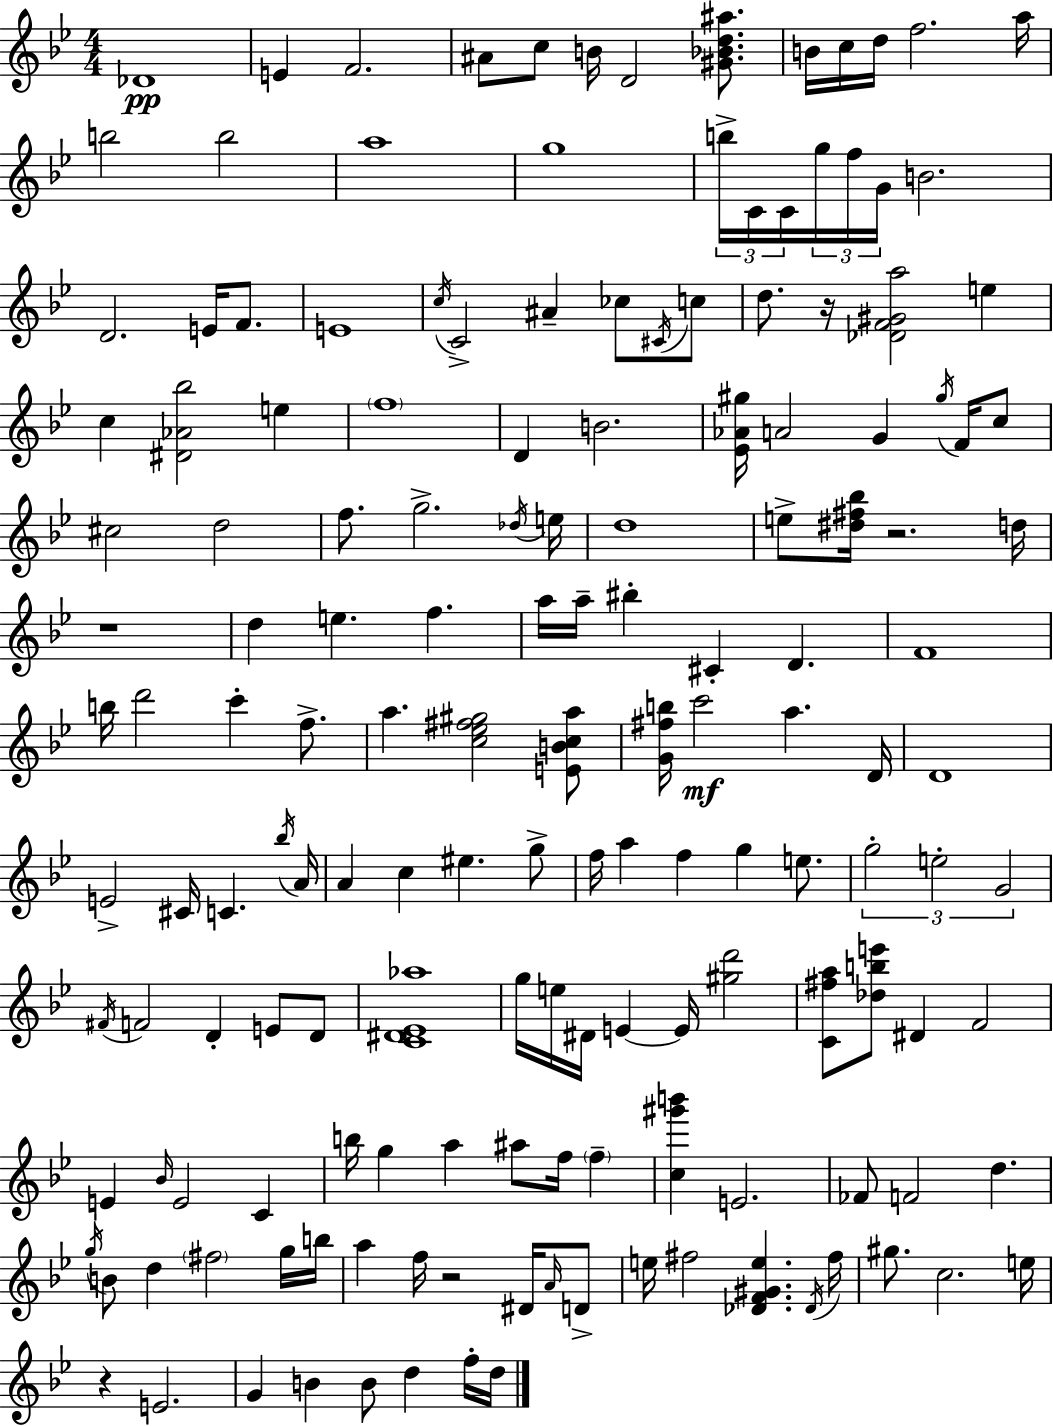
X:1
T:
M:4/4
L:1/8
K:Gm
!pp!_D8 | =E2 F6 | ^A c =B/2 D4 [^G_Bd^a]3/2 | =B/2 c/2 d/2 f6 a/2 |
=b4 =b4 | a8 | g8 | (3!accent!=b/2 C/2 C/2 (3g/2 f/2 G/2 =B6 |
D6 =E/2 F3/2 | =E8 | {/c/2} !accent!C4 !tenuto!^A2 _c {/^C/2} =c | d3/2 z/2 [_DF^Ga]4 =e2 |
c2 [^D_Ab]4 =e2 | f8 | D2 =B6 | [E_A^g]/2 =A4 =G2 {/^g/2} F/2 c |
^c4 d4 | f3/2 !accent!g6 {/_d/2} =e/2 | d8 | !accent!=e [^d^fb]/2 z6 =d/2 |
z8 | d2 =e3 f3 | a/2 !tenuto!a/2 .^b2 .^C2 D3 | F8 |
=b/2 d'4 .c'2 !accent!f3/2 | a3 [ce^f^g]4 [=E=Bca] | [G^f=b]/2 !mf!c'4 a3 D/2 | D8 |
!accent!=E4 ^C/2 =C3 {/b/2} A/2 | A2 c2 ^e3 !accent!g | f/2 a2 f2 g2 =e3/2 | (3.g4 .=e4 G4 |
{/^F/2} =F4 .D2 =E D | [C^DE_a]8 | g/2 =e/2 ^D/2 =E2- =E/2 [^g=d']4 | [C^fa] [_d=b=e'] ^D2 =F4 |
=E2 {B/2} =E4 C2 | =b/2 g2 a2 ^a f/2 !tenuto!f2 | [c^g'=b']2 =E6 | _F =F4 d3 |
{/g/2} =B d2 ^f4 g/2 =b/2 | a2 f/2 z4 ^D/2 {A/2} !accent!=D | =e/2 ^f4 [_D=F^G=e]3 {/_D/2} ^f/2 | ^g3/2 c6 =e/2 |
z2 =E6 | G2 =B2 =B d2 .f/2 d/2 |]